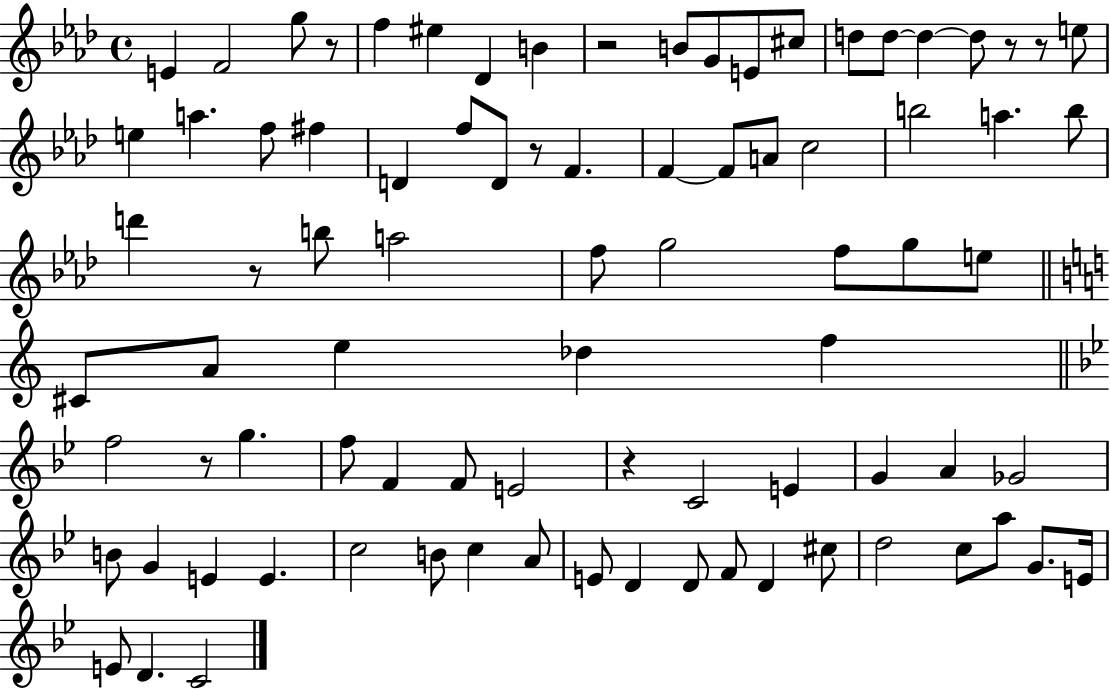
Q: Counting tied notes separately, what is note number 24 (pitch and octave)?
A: F4